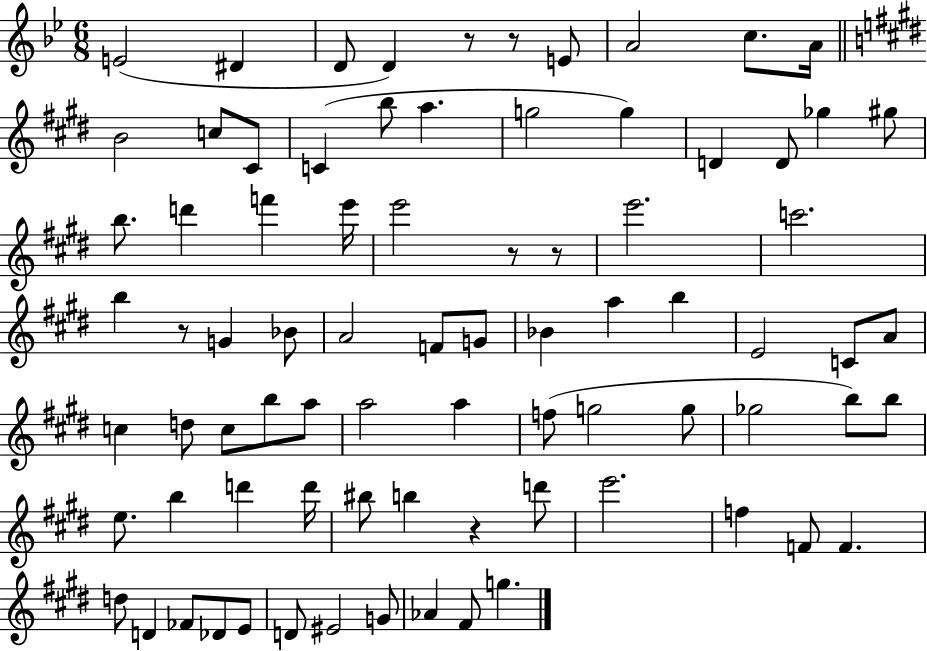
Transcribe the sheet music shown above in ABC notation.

X:1
T:
M:6/8
L:1/8
K:Bb
(=E4 ^D2 | D D2) z z =E | A4 c3/2 A/2 ||
K:E
B4 =c ^C | (=C2 b a3 | =g4 =g2) | =D2 =D _g2 ^g |
b3/2 =d'2 =f'2 e'/2 | e'4 z z | e'6 | =c'6 |
b2 z =G2 _B | A4 =F =G | _B2 a2 =b2 | E4 =C A |
=c2 =d =c b a | a4 a2 | (=f =g4 =g | _g4 b) b |
e3/2 b2 =d'2 =d'/2 | ^b =b2 z2 =d' | e'6 | =f2 =F =F3 |
=d =D2 _F _D E | =D ^E4 =G | _A2 F =g3 |]